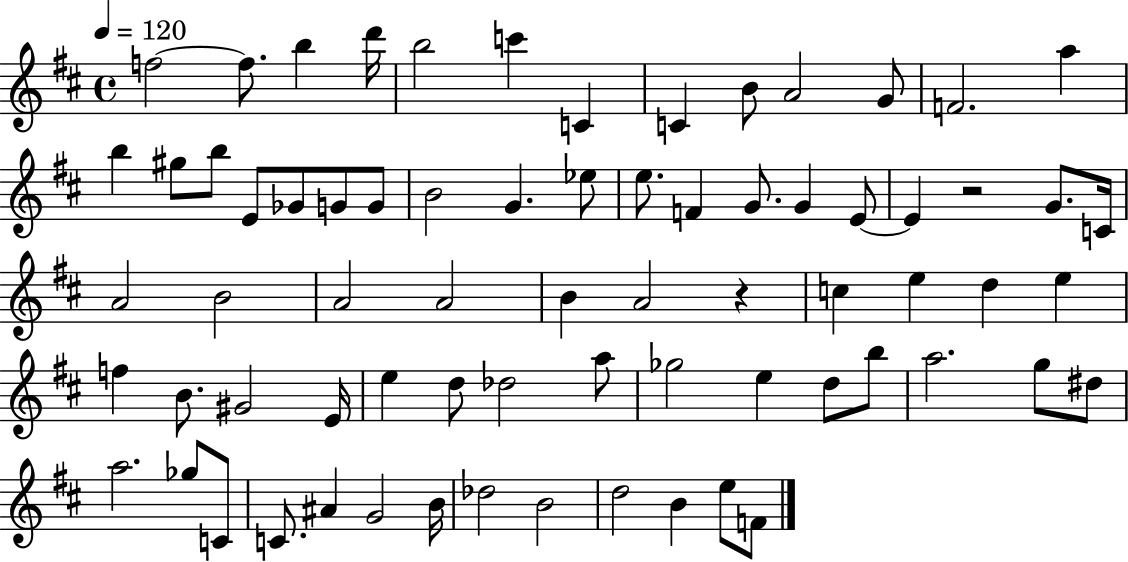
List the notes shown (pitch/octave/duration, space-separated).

F5/h F5/e. B5/q D6/s B5/h C6/q C4/q C4/q B4/e A4/h G4/e F4/h. A5/q B5/q G#5/e B5/e E4/e Gb4/e G4/e G4/e B4/h G4/q. Eb5/e E5/e. F4/q G4/e. G4/q E4/e E4/q R/h G4/e. C4/s A4/h B4/h A4/h A4/h B4/q A4/h R/q C5/q E5/q D5/q E5/q F5/q B4/e. G#4/h E4/s E5/q D5/e Db5/h A5/e Gb5/h E5/q D5/e B5/e A5/h. G5/e D#5/e A5/h. Gb5/e C4/e C4/e. A#4/q G4/h B4/s Db5/h B4/h D5/h B4/q E5/e F4/e